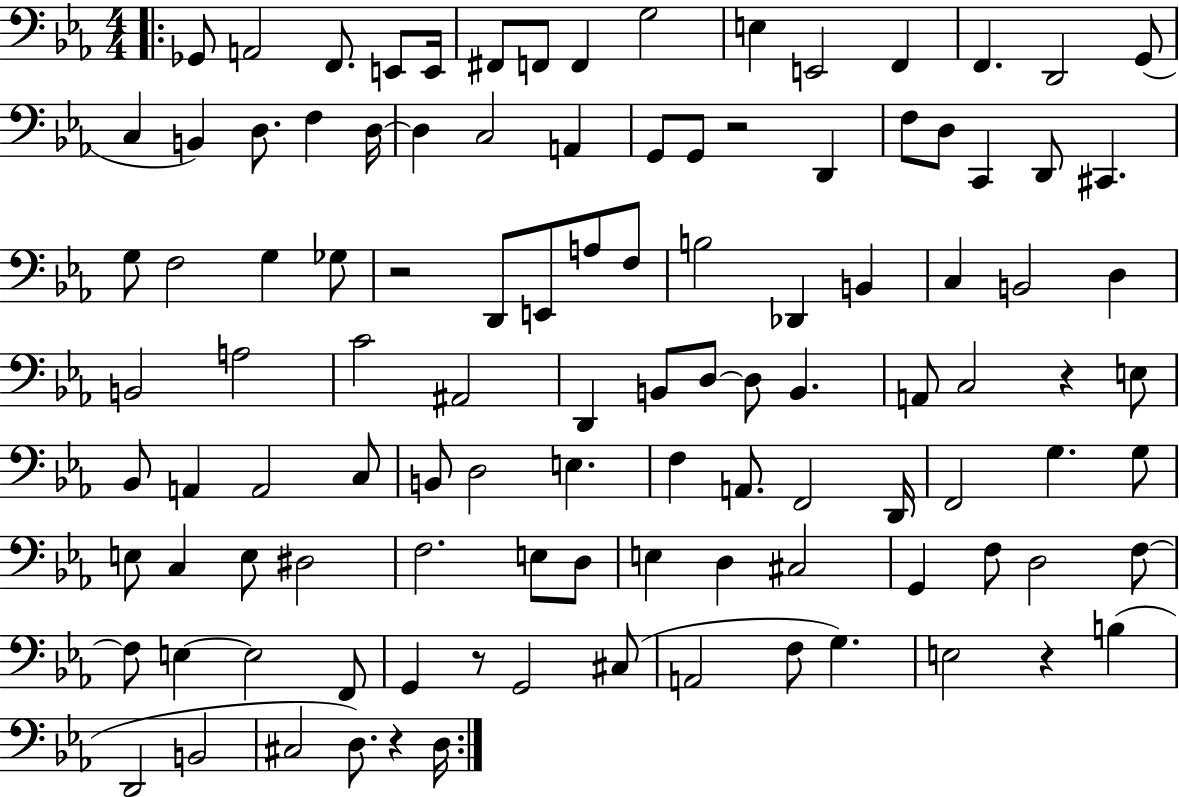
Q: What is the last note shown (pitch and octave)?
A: D3